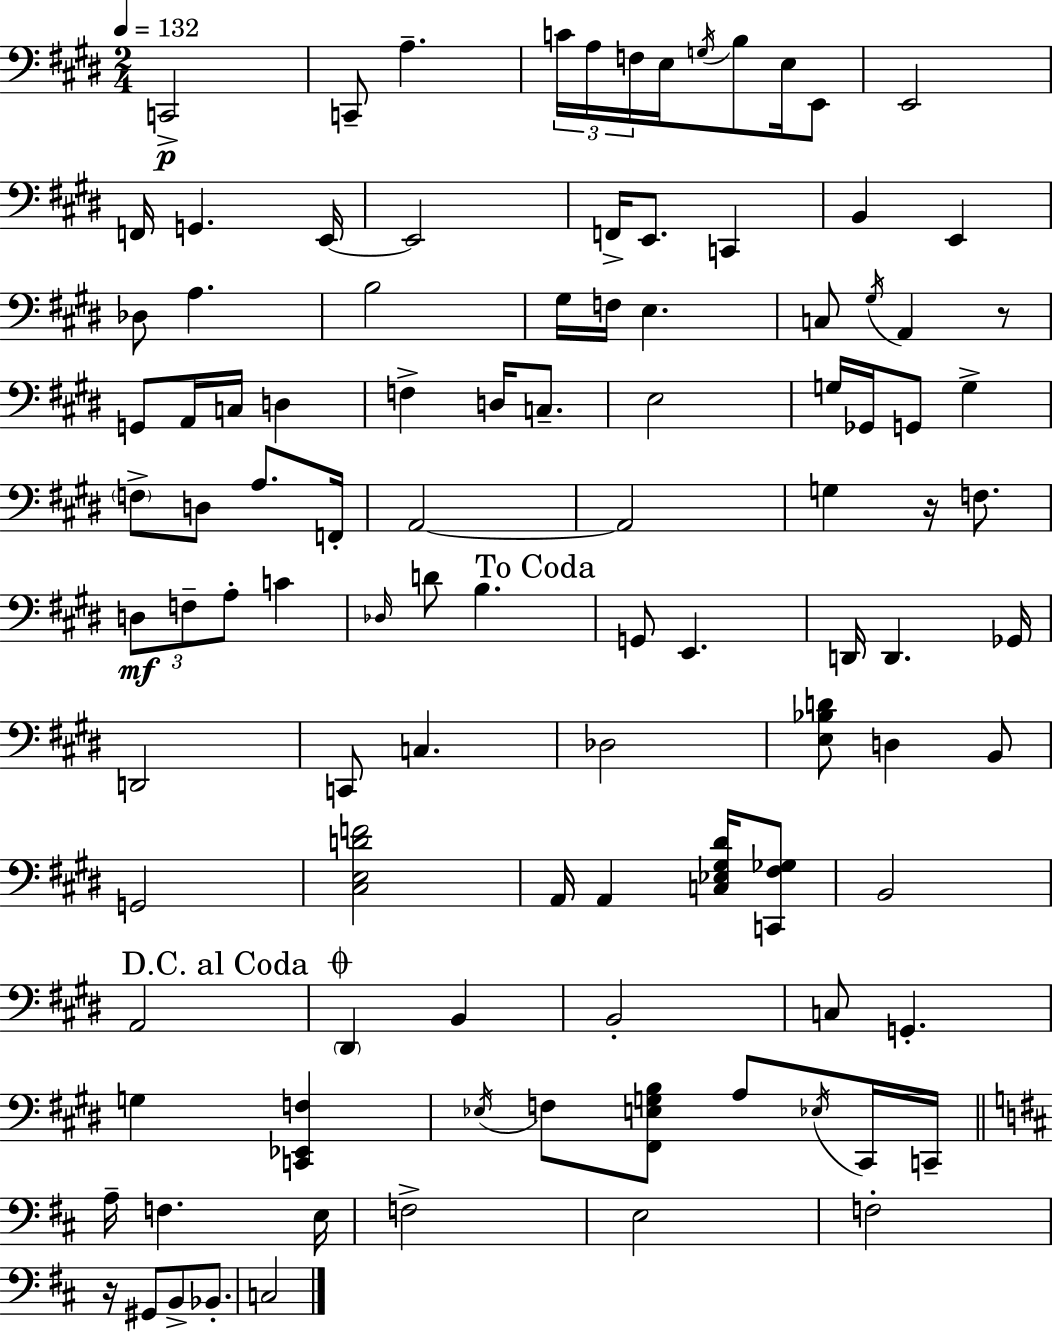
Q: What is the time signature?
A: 2/4